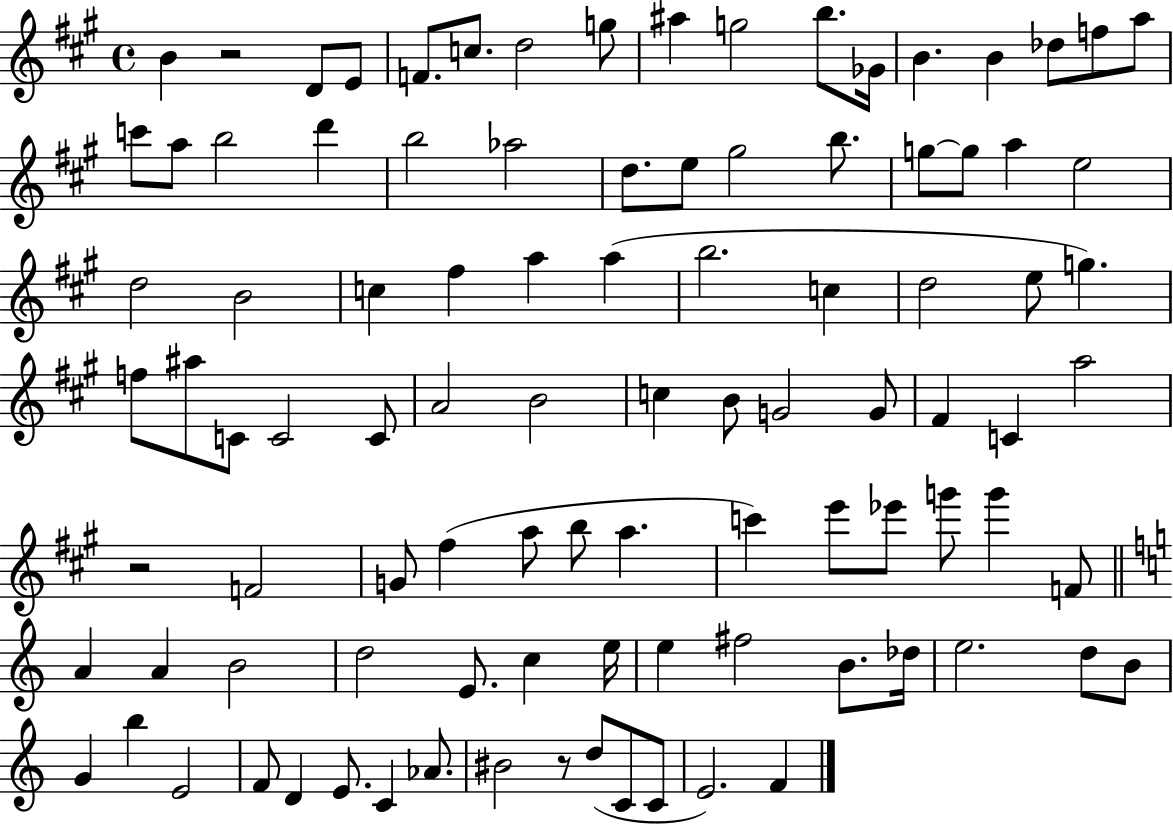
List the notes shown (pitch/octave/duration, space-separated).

B4/q R/h D4/e E4/e F4/e. C5/e. D5/h G5/e A#5/q G5/h B5/e. Gb4/s B4/q. B4/q Db5/e F5/e A5/e C6/e A5/e B5/h D6/q B5/h Ab5/h D5/e. E5/e G#5/h B5/e. G5/e G5/e A5/q E5/h D5/h B4/h C5/q F#5/q A5/q A5/q B5/h. C5/q D5/h E5/e G5/q. F5/e A#5/e C4/e C4/h C4/e A4/h B4/h C5/q B4/e G4/h G4/e F#4/q C4/q A5/h R/h F4/h G4/e F#5/q A5/e B5/e A5/q. C6/q E6/e Eb6/e G6/e G6/q F4/e A4/q A4/q B4/h D5/h E4/e. C5/q E5/s E5/q F#5/h B4/e. Db5/s E5/h. D5/e B4/e G4/q B5/q E4/h F4/e D4/q E4/e. C4/q Ab4/e. B#4/h R/e D5/e C4/e C4/e E4/h. F4/q